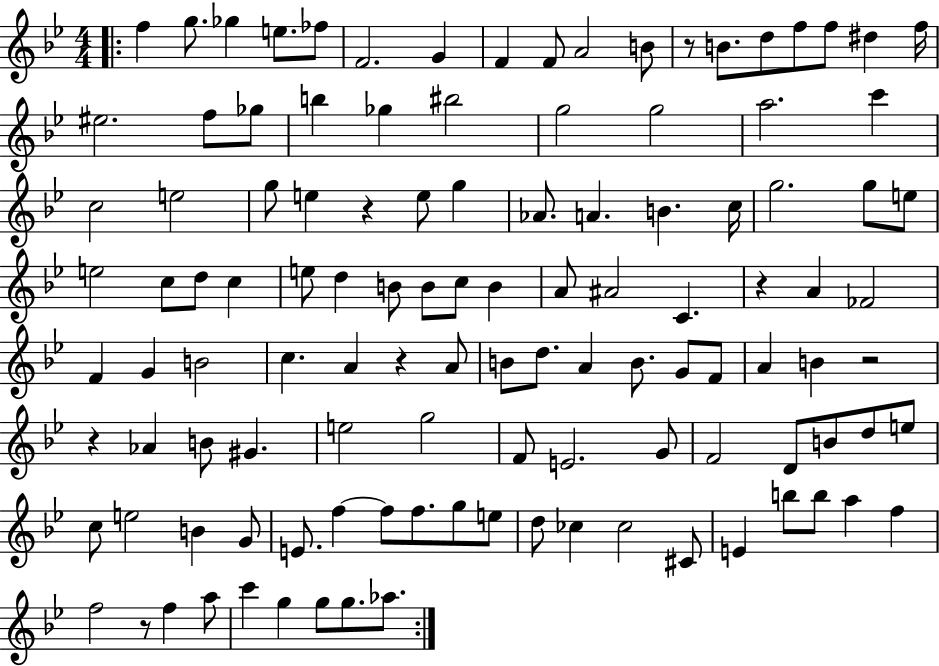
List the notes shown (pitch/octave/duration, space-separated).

F5/q G5/e. Gb5/q E5/e. Fb5/e F4/h. G4/q F4/q F4/e A4/h B4/e R/e B4/e. D5/e F5/e F5/e D#5/q F5/s E#5/h. F5/e Gb5/e B5/q Gb5/q B#5/h G5/h G5/h A5/h. C6/q C5/h E5/h G5/e E5/q R/q E5/e G5/q Ab4/e. A4/q. B4/q. C5/s G5/h. G5/e E5/e E5/h C5/e D5/e C5/q E5/e D5/q B4/e B4/e C5/e B4/q A4/e A#4/h C4/q. R/q A4/q Fb4/h F4/q G4/q B4/h C5/q. A4/q R/q A4/e B4/e D5/e. A4/q B4/e. G4/e F4/e A4/q B4/q R/h R/q Ab4/q B4/e G#4/q. E5/h G5/h F4/e E4/h. G4/e F4/h D4/e B4/e D5/e E5/e C5/e E5/h B4/q G4/e E4/e. F5/q F5/e F5/e. G5/e E5/e D5/e Cb5/q Cb5/h C#4/e E4/q B5/e B5/e A5/q F5/q F5/h R/e F5/q A5/e C6/q G5/q G5/e G5/e. Ab5/e.